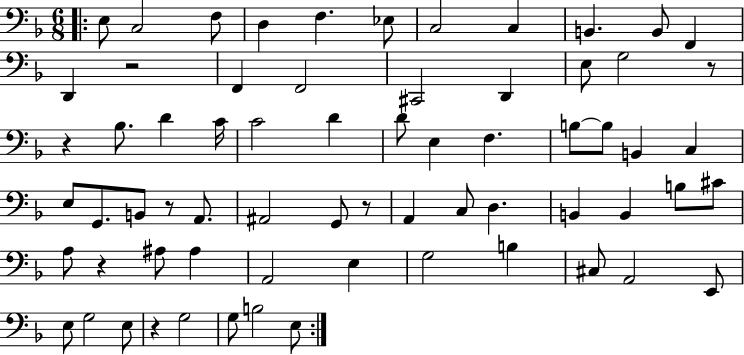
{
  \clef bass
  \numericTimeSignature
  \time 6/8
  \key f \major
  \repeat volta 2 { \bar ".|:" e8 c2 f8 | d4 f4. ees8 | c2 c4 | b,4. b,8 f,4 | \break d,4 r2 | f,4 f,2 | cis,2 d,4 | e8 g2 r8 | \break r4 bes8. d'4 c'16 | c'2 d'4 | d'8 e4 f4. | b8~ b8 b,4 c4 | \break e8 g,8. b,8 r8 a,8. | ais,2 g,8 r8 | a,4 c8 d4. | b,4 b,4 b8 cis'8 | \break a8 r4 ais8 ais4 | a,2 e4 | g2 b4 | cis8 a,2 e,8 | \break e8 g2 e8 | r4 g2 | g8 b2 e8 | }
}